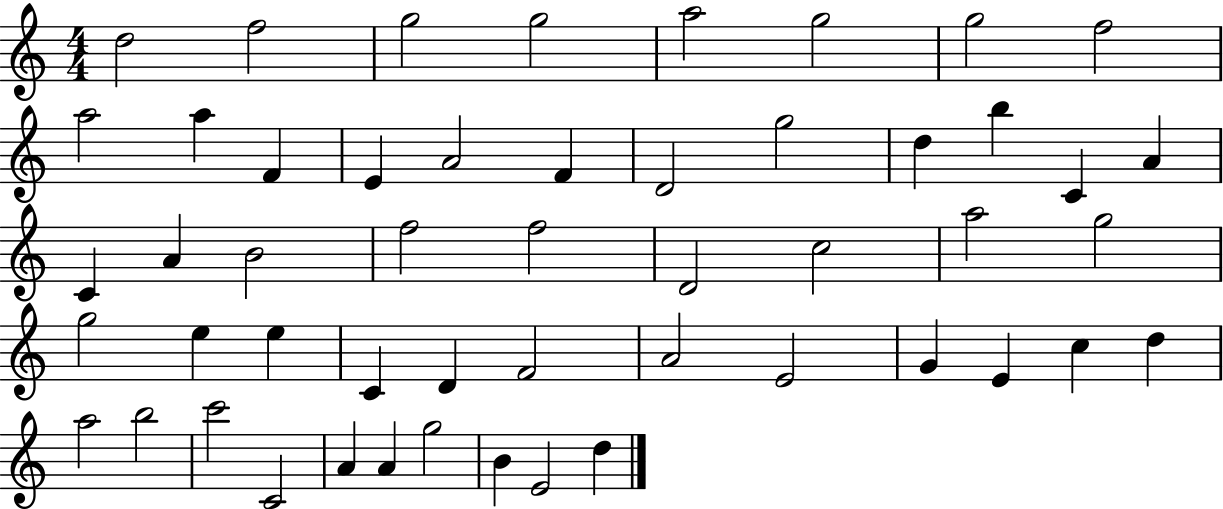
X:1
T:
M:4/4
L:1/8
K:C
d4 f4 | g4 g4 | a4 g4 | g4 f4 |
a4 a2 F2 | E2 A4 F2 | D4 g4 | d2 b2 C2 A2 |
C2 A2 B4 | f4 f4 | D4 c4 | a4 g4 |
g4 e2 e2 | C2 D2 F4 | A4 E4 | G2 E2 c2 d2 |
a4 b4 | c'4 C4 | A2 A2 g4 | B2 E4 d2 |]